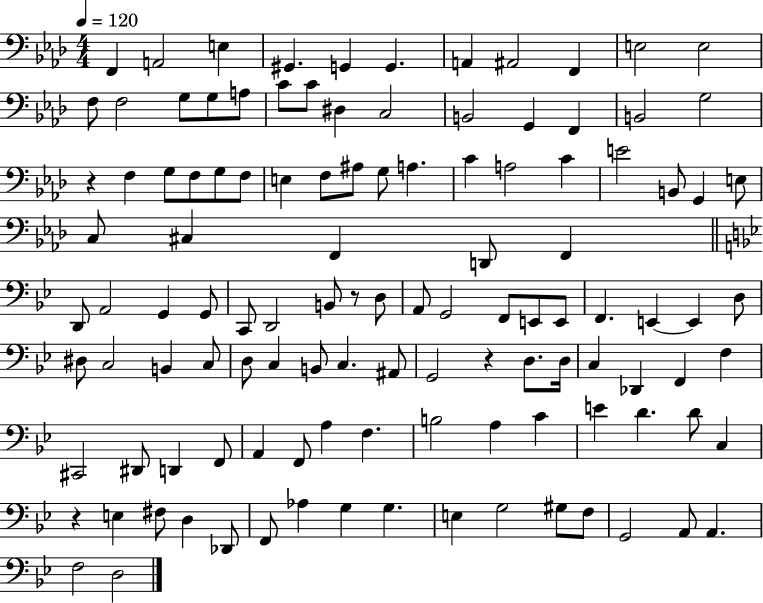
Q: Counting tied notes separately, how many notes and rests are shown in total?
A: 116